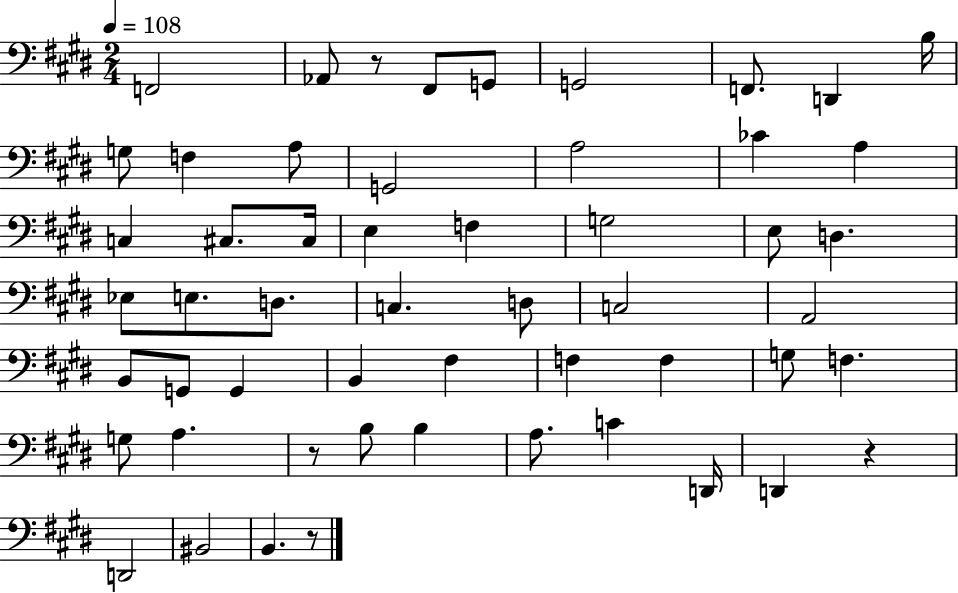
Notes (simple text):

F2/h Ab2/e R/e F#2/e G2/e G2/h F2/e. D2/q B3/s G3/e F3/q A3/e G2/h A3/h Cb4/q A3/q C3/q C#3/e. C#3/s E3/q F3/q G3/h E3/e D3/q. Eb3/e E3/e. D3/e. C3/q. D3/e C3/h A2/h B2/e G2/e G2/q B2/q F#3/q F3/q F3/q G3/e F3/q. G3/e A3/q. R/e B3/e B3/q A3/e. C4/q D2/s D2/q R/q D2/h B#2/h B2/q. R/e